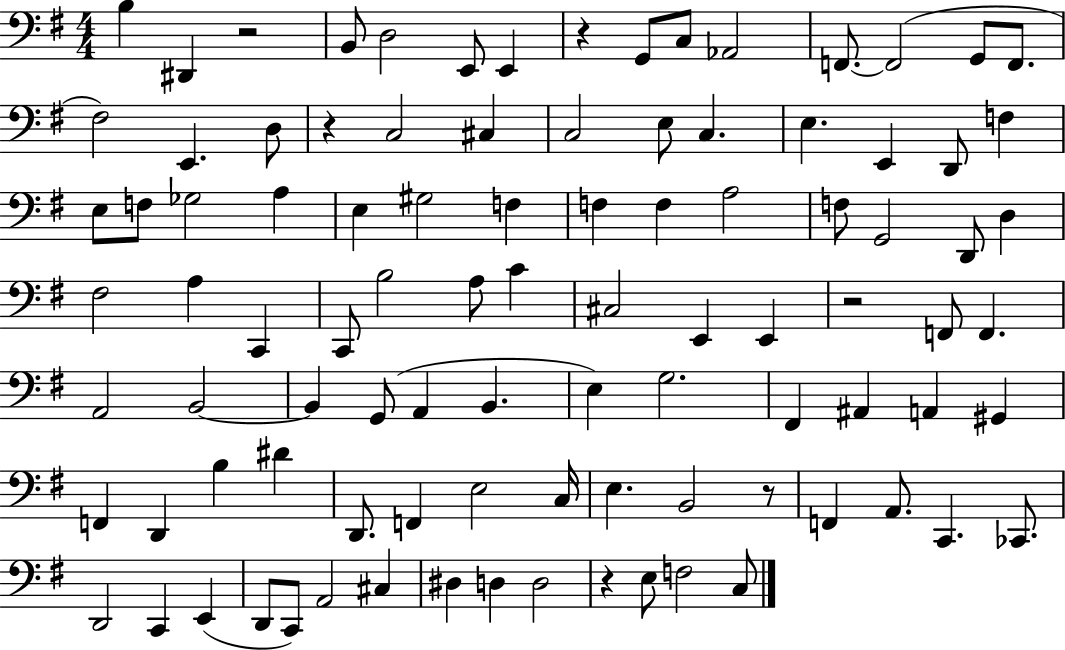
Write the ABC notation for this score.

X:1
T:
M:4/4
L:1/8
K:G clef=bass
B,2 ^D,,2 z4 | B,, D,4 E,, E,,2 | z2 G,, C, _A,,4 | =F,,3/2- (=F,,4 G,, =F,,3/2 |
F,4) E,,3 D, | z2 C,4 ^C,2 | C,4 E, C,3 | E,3 E,,2 D,, =F,2 |
E, =F, _G,4 A,2 | E,2 ^G,4 =F,2 | =F,2 =F,2 A,4 | =F, G,,4 D,, D,2 |
F,4 A,2 C,,2 | C,, B,4 A, C2 | ^C,4 E,,2 E,,2 | z4 =F,, =F,,3 |
A,,4 B,,4- | B,,2 (G,, A,,2 B,,3 | E,2) G,6 | F,,2 ^A,,2 =A,,2 ^G,,2 |
=F,,2 D,,2 B,2 ^D2 | D,,3/2 =F,,2 E,4 C,/2 | E,3 B,,4 z | =F,,2 A,,3/2 C,,3 _C,,3/2 |
D,,4 C,,2 (E,,2 | D,, C,,) A,,4 ^C,2 | ^D,2 =D,2 =D,4 | z2 E, =F,4 C, |]